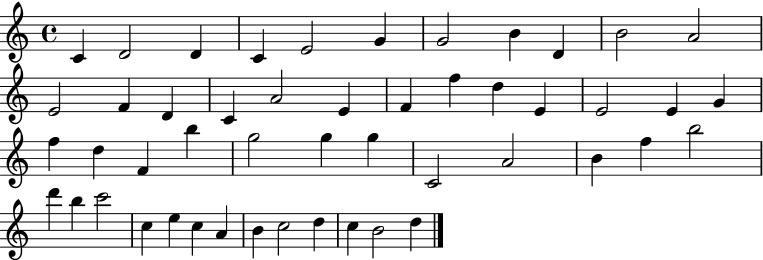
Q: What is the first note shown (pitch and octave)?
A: C4